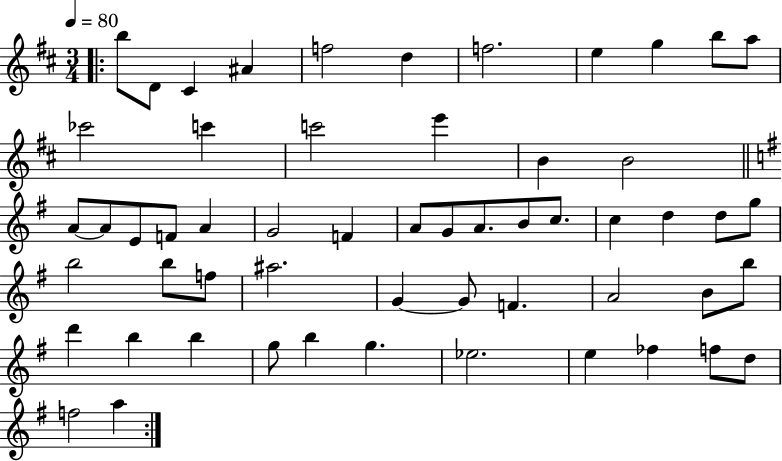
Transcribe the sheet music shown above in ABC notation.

X:1
T:
M:3/4
L:1/8
Q:1/4=80
K:D
|: b D C2 ^A2 | =f4 d2 | =f6 | e2 g2 b a |
_c'4 =c'2 | =c'4 e'2 | B2 B4 ||
K:G
A- A E =F A2 | G4 =F2 | A G A3/2 B c3/2 | c2 d2 d g |
b4 b =f | ^a6 | G2- G =F3 | A4 B b |
d'2 b2 b2 | g b2 g3 | _e6 | e2 _f2 =f d |
=f4 a2 :|